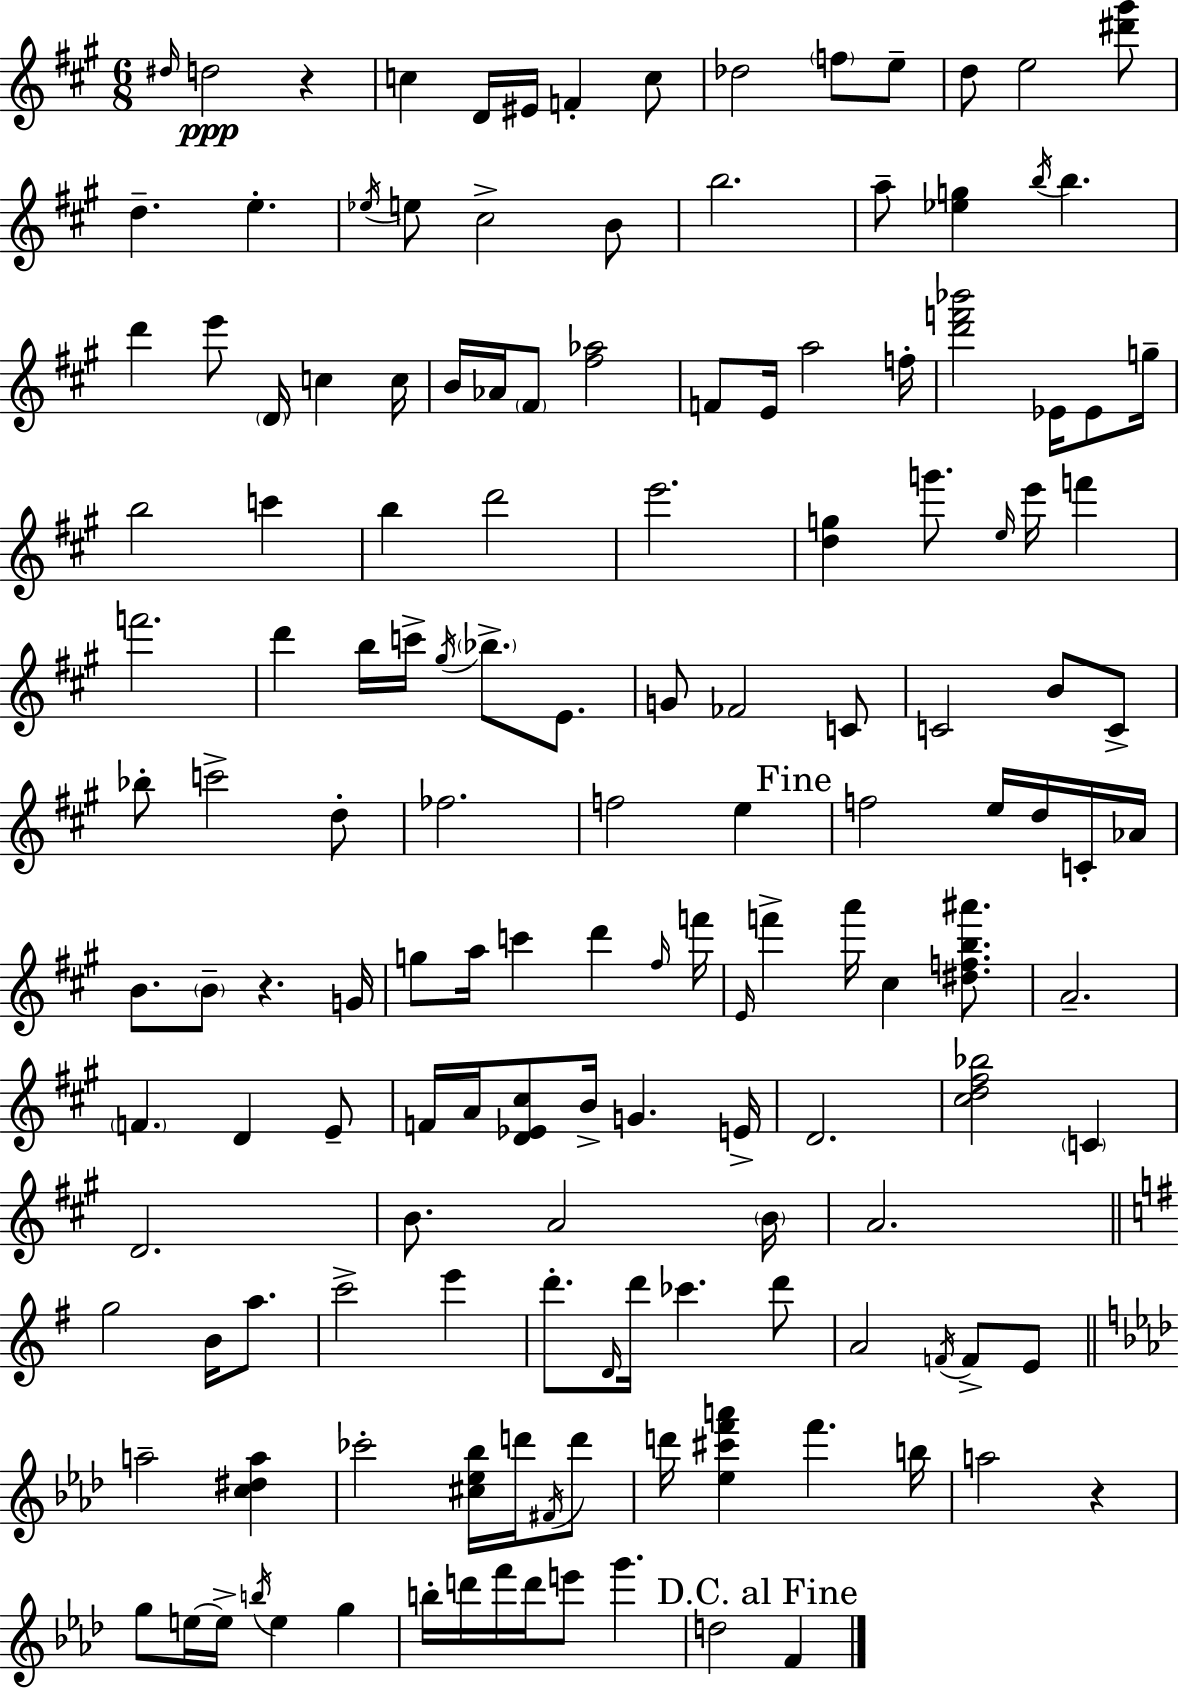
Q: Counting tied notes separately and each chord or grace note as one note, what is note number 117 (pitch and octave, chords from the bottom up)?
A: D6